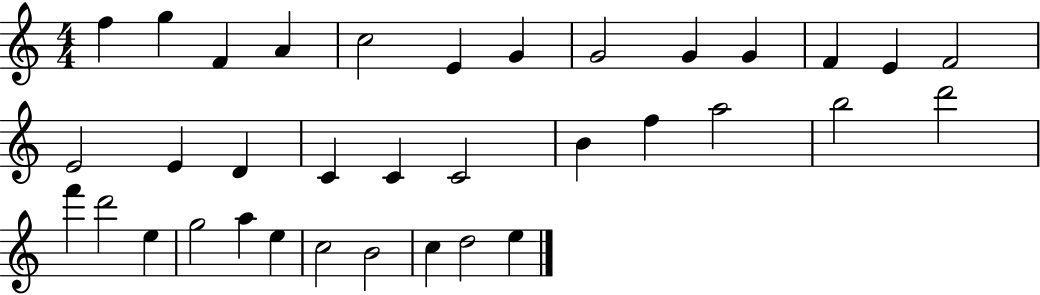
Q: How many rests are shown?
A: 0